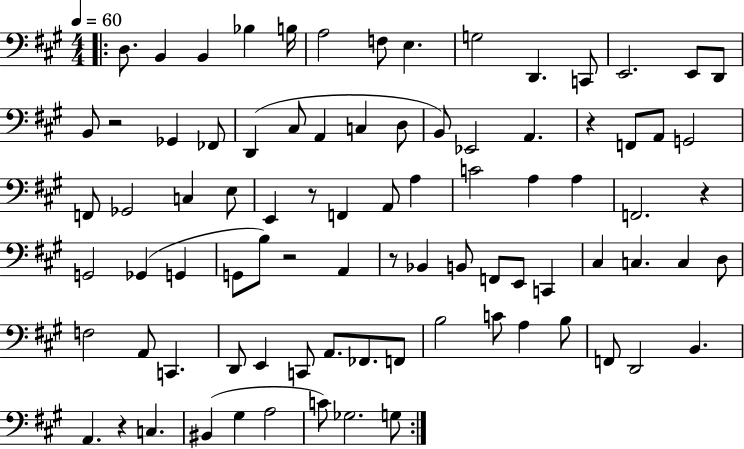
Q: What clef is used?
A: bass